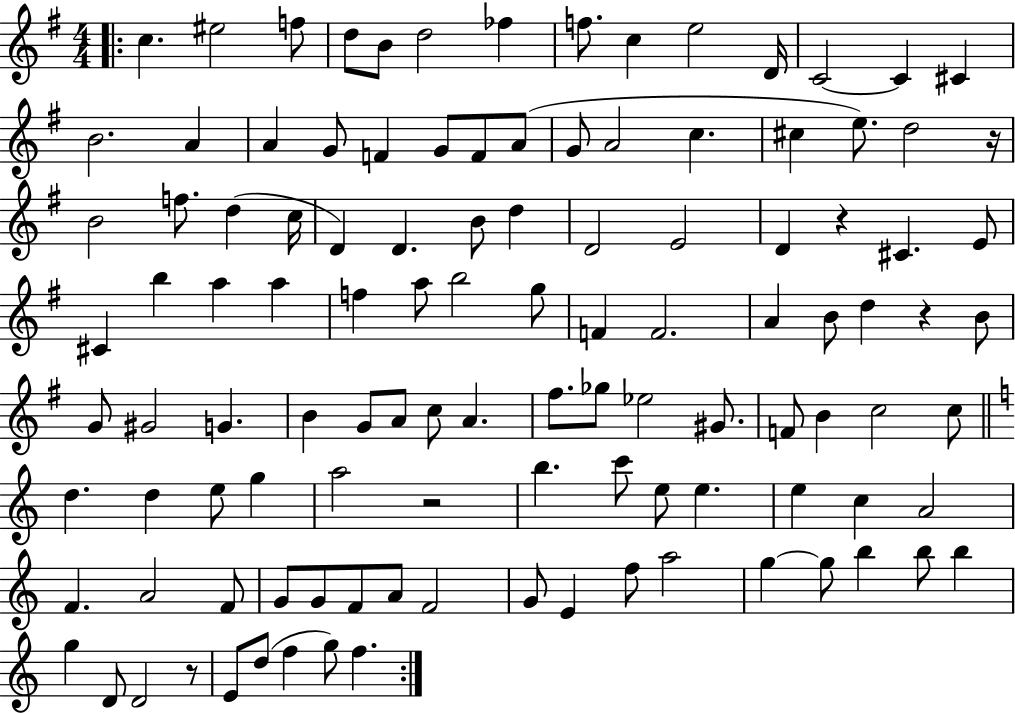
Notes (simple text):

C5/q. E#5/h F5/e D5/e B4/e D5/h Fb5/q F5/e. C5/q E5/h D4/s C4/h C4/q C#4/q B4/h. A4/q A4/q G4/e F4/q G4/e F4/e A4/e G4/e A4/h C5/q. C#5/q E5/e. D5/h R/s B4/h F5/e. D5/q C5/s D4/q D4/q. B4/e D5/q D4/h E4/h D4/q R/q C#4/q. E4/e C#4/q B5/q A5/q A5/q F5/q A5/e B5/h G5/e F4/q F4/h. A4/q B4/e D5/q R/q B4/e G4/e G#4/h G4/q. B4/q G4/e A4/e C5/e A4/q. F#5/e. Gb5/e Eb5/h G#4/e. F4/e B4/q C5/h C5/e D5/q. D5/q E5/e G5/q A5/h R/h B5/q. C6/e E5/e E5/q. E5/q C5/q A4/h F4/q. A4/h F4/e G4/e G4/e F4/e A4/e F4/h G4/e E4/q F5/e A5/h G5/q G5/e B5/q B5/e B5/q G5/q D4/e D4/h R/e E4/e D5/e F5/q G5/e F5/q.